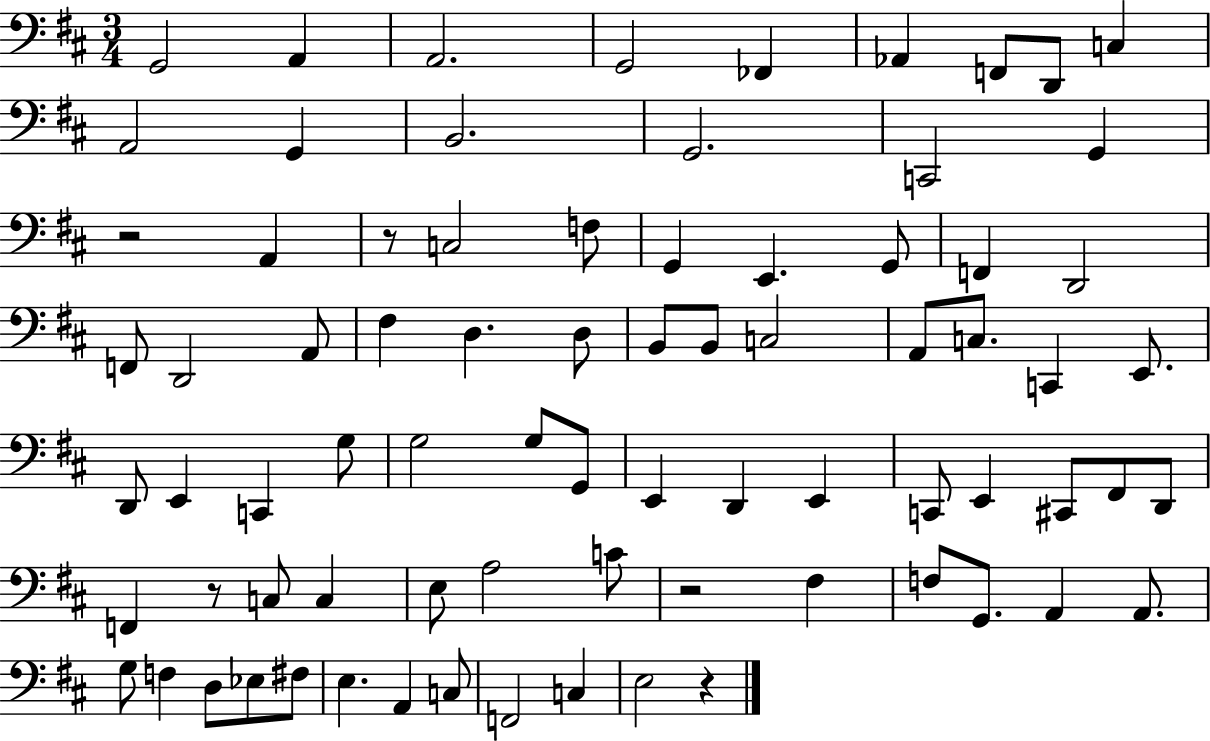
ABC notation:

X:1
T:
M:3/4
L:1/8
K:D clef=bass
G,,4 A,,2 | A,,6 | G,,4 _F,,2 | _A,,2 =F,, D,, =C,2 |
A,,4 G,,2 | B,,6 | G,,6 | =C,,4 G,,2 |
z4 A,,2 | z =C,4 =F, | G,,2 E,,3 G,, | =F,,2 D,,4 |
=F,, D,,4 A,, | F,2 D,3 D, | B,, B,, =C,4 | A,, =C,3/2 =C,,2 E,,3/2 |
D,, E,,2 =C,,2 G, | G,4 G, G,, | E,,2 D,,2 E,,2 | =C,, E,,2 ^C,, F,, D,, |
=F,,2 z =C, =C,2 | E, A,4 =C | z4 F,2 | =F, G,,3/2 A,,2 A,,3/2 |
G, =F,2 D, _E, ^F, | E,3 A,,2 =C, | =F,,4 =C,2 | E,4 z2 |]